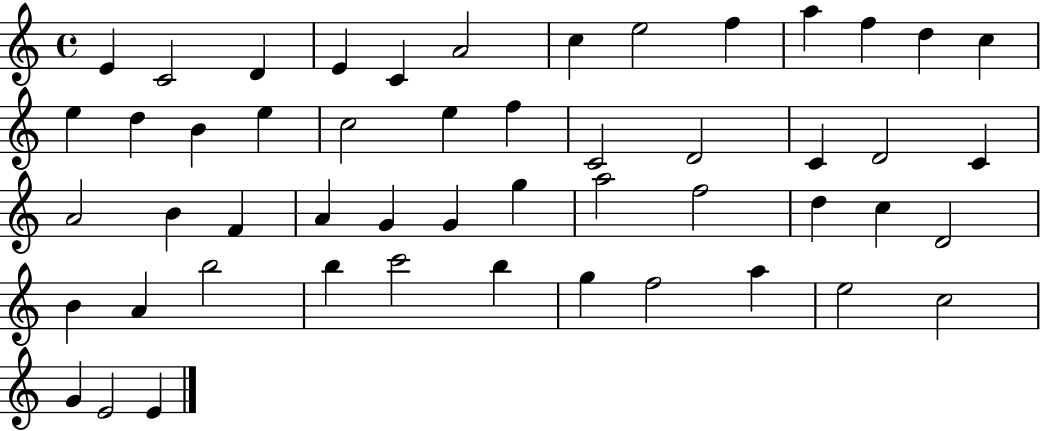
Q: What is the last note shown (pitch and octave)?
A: E4